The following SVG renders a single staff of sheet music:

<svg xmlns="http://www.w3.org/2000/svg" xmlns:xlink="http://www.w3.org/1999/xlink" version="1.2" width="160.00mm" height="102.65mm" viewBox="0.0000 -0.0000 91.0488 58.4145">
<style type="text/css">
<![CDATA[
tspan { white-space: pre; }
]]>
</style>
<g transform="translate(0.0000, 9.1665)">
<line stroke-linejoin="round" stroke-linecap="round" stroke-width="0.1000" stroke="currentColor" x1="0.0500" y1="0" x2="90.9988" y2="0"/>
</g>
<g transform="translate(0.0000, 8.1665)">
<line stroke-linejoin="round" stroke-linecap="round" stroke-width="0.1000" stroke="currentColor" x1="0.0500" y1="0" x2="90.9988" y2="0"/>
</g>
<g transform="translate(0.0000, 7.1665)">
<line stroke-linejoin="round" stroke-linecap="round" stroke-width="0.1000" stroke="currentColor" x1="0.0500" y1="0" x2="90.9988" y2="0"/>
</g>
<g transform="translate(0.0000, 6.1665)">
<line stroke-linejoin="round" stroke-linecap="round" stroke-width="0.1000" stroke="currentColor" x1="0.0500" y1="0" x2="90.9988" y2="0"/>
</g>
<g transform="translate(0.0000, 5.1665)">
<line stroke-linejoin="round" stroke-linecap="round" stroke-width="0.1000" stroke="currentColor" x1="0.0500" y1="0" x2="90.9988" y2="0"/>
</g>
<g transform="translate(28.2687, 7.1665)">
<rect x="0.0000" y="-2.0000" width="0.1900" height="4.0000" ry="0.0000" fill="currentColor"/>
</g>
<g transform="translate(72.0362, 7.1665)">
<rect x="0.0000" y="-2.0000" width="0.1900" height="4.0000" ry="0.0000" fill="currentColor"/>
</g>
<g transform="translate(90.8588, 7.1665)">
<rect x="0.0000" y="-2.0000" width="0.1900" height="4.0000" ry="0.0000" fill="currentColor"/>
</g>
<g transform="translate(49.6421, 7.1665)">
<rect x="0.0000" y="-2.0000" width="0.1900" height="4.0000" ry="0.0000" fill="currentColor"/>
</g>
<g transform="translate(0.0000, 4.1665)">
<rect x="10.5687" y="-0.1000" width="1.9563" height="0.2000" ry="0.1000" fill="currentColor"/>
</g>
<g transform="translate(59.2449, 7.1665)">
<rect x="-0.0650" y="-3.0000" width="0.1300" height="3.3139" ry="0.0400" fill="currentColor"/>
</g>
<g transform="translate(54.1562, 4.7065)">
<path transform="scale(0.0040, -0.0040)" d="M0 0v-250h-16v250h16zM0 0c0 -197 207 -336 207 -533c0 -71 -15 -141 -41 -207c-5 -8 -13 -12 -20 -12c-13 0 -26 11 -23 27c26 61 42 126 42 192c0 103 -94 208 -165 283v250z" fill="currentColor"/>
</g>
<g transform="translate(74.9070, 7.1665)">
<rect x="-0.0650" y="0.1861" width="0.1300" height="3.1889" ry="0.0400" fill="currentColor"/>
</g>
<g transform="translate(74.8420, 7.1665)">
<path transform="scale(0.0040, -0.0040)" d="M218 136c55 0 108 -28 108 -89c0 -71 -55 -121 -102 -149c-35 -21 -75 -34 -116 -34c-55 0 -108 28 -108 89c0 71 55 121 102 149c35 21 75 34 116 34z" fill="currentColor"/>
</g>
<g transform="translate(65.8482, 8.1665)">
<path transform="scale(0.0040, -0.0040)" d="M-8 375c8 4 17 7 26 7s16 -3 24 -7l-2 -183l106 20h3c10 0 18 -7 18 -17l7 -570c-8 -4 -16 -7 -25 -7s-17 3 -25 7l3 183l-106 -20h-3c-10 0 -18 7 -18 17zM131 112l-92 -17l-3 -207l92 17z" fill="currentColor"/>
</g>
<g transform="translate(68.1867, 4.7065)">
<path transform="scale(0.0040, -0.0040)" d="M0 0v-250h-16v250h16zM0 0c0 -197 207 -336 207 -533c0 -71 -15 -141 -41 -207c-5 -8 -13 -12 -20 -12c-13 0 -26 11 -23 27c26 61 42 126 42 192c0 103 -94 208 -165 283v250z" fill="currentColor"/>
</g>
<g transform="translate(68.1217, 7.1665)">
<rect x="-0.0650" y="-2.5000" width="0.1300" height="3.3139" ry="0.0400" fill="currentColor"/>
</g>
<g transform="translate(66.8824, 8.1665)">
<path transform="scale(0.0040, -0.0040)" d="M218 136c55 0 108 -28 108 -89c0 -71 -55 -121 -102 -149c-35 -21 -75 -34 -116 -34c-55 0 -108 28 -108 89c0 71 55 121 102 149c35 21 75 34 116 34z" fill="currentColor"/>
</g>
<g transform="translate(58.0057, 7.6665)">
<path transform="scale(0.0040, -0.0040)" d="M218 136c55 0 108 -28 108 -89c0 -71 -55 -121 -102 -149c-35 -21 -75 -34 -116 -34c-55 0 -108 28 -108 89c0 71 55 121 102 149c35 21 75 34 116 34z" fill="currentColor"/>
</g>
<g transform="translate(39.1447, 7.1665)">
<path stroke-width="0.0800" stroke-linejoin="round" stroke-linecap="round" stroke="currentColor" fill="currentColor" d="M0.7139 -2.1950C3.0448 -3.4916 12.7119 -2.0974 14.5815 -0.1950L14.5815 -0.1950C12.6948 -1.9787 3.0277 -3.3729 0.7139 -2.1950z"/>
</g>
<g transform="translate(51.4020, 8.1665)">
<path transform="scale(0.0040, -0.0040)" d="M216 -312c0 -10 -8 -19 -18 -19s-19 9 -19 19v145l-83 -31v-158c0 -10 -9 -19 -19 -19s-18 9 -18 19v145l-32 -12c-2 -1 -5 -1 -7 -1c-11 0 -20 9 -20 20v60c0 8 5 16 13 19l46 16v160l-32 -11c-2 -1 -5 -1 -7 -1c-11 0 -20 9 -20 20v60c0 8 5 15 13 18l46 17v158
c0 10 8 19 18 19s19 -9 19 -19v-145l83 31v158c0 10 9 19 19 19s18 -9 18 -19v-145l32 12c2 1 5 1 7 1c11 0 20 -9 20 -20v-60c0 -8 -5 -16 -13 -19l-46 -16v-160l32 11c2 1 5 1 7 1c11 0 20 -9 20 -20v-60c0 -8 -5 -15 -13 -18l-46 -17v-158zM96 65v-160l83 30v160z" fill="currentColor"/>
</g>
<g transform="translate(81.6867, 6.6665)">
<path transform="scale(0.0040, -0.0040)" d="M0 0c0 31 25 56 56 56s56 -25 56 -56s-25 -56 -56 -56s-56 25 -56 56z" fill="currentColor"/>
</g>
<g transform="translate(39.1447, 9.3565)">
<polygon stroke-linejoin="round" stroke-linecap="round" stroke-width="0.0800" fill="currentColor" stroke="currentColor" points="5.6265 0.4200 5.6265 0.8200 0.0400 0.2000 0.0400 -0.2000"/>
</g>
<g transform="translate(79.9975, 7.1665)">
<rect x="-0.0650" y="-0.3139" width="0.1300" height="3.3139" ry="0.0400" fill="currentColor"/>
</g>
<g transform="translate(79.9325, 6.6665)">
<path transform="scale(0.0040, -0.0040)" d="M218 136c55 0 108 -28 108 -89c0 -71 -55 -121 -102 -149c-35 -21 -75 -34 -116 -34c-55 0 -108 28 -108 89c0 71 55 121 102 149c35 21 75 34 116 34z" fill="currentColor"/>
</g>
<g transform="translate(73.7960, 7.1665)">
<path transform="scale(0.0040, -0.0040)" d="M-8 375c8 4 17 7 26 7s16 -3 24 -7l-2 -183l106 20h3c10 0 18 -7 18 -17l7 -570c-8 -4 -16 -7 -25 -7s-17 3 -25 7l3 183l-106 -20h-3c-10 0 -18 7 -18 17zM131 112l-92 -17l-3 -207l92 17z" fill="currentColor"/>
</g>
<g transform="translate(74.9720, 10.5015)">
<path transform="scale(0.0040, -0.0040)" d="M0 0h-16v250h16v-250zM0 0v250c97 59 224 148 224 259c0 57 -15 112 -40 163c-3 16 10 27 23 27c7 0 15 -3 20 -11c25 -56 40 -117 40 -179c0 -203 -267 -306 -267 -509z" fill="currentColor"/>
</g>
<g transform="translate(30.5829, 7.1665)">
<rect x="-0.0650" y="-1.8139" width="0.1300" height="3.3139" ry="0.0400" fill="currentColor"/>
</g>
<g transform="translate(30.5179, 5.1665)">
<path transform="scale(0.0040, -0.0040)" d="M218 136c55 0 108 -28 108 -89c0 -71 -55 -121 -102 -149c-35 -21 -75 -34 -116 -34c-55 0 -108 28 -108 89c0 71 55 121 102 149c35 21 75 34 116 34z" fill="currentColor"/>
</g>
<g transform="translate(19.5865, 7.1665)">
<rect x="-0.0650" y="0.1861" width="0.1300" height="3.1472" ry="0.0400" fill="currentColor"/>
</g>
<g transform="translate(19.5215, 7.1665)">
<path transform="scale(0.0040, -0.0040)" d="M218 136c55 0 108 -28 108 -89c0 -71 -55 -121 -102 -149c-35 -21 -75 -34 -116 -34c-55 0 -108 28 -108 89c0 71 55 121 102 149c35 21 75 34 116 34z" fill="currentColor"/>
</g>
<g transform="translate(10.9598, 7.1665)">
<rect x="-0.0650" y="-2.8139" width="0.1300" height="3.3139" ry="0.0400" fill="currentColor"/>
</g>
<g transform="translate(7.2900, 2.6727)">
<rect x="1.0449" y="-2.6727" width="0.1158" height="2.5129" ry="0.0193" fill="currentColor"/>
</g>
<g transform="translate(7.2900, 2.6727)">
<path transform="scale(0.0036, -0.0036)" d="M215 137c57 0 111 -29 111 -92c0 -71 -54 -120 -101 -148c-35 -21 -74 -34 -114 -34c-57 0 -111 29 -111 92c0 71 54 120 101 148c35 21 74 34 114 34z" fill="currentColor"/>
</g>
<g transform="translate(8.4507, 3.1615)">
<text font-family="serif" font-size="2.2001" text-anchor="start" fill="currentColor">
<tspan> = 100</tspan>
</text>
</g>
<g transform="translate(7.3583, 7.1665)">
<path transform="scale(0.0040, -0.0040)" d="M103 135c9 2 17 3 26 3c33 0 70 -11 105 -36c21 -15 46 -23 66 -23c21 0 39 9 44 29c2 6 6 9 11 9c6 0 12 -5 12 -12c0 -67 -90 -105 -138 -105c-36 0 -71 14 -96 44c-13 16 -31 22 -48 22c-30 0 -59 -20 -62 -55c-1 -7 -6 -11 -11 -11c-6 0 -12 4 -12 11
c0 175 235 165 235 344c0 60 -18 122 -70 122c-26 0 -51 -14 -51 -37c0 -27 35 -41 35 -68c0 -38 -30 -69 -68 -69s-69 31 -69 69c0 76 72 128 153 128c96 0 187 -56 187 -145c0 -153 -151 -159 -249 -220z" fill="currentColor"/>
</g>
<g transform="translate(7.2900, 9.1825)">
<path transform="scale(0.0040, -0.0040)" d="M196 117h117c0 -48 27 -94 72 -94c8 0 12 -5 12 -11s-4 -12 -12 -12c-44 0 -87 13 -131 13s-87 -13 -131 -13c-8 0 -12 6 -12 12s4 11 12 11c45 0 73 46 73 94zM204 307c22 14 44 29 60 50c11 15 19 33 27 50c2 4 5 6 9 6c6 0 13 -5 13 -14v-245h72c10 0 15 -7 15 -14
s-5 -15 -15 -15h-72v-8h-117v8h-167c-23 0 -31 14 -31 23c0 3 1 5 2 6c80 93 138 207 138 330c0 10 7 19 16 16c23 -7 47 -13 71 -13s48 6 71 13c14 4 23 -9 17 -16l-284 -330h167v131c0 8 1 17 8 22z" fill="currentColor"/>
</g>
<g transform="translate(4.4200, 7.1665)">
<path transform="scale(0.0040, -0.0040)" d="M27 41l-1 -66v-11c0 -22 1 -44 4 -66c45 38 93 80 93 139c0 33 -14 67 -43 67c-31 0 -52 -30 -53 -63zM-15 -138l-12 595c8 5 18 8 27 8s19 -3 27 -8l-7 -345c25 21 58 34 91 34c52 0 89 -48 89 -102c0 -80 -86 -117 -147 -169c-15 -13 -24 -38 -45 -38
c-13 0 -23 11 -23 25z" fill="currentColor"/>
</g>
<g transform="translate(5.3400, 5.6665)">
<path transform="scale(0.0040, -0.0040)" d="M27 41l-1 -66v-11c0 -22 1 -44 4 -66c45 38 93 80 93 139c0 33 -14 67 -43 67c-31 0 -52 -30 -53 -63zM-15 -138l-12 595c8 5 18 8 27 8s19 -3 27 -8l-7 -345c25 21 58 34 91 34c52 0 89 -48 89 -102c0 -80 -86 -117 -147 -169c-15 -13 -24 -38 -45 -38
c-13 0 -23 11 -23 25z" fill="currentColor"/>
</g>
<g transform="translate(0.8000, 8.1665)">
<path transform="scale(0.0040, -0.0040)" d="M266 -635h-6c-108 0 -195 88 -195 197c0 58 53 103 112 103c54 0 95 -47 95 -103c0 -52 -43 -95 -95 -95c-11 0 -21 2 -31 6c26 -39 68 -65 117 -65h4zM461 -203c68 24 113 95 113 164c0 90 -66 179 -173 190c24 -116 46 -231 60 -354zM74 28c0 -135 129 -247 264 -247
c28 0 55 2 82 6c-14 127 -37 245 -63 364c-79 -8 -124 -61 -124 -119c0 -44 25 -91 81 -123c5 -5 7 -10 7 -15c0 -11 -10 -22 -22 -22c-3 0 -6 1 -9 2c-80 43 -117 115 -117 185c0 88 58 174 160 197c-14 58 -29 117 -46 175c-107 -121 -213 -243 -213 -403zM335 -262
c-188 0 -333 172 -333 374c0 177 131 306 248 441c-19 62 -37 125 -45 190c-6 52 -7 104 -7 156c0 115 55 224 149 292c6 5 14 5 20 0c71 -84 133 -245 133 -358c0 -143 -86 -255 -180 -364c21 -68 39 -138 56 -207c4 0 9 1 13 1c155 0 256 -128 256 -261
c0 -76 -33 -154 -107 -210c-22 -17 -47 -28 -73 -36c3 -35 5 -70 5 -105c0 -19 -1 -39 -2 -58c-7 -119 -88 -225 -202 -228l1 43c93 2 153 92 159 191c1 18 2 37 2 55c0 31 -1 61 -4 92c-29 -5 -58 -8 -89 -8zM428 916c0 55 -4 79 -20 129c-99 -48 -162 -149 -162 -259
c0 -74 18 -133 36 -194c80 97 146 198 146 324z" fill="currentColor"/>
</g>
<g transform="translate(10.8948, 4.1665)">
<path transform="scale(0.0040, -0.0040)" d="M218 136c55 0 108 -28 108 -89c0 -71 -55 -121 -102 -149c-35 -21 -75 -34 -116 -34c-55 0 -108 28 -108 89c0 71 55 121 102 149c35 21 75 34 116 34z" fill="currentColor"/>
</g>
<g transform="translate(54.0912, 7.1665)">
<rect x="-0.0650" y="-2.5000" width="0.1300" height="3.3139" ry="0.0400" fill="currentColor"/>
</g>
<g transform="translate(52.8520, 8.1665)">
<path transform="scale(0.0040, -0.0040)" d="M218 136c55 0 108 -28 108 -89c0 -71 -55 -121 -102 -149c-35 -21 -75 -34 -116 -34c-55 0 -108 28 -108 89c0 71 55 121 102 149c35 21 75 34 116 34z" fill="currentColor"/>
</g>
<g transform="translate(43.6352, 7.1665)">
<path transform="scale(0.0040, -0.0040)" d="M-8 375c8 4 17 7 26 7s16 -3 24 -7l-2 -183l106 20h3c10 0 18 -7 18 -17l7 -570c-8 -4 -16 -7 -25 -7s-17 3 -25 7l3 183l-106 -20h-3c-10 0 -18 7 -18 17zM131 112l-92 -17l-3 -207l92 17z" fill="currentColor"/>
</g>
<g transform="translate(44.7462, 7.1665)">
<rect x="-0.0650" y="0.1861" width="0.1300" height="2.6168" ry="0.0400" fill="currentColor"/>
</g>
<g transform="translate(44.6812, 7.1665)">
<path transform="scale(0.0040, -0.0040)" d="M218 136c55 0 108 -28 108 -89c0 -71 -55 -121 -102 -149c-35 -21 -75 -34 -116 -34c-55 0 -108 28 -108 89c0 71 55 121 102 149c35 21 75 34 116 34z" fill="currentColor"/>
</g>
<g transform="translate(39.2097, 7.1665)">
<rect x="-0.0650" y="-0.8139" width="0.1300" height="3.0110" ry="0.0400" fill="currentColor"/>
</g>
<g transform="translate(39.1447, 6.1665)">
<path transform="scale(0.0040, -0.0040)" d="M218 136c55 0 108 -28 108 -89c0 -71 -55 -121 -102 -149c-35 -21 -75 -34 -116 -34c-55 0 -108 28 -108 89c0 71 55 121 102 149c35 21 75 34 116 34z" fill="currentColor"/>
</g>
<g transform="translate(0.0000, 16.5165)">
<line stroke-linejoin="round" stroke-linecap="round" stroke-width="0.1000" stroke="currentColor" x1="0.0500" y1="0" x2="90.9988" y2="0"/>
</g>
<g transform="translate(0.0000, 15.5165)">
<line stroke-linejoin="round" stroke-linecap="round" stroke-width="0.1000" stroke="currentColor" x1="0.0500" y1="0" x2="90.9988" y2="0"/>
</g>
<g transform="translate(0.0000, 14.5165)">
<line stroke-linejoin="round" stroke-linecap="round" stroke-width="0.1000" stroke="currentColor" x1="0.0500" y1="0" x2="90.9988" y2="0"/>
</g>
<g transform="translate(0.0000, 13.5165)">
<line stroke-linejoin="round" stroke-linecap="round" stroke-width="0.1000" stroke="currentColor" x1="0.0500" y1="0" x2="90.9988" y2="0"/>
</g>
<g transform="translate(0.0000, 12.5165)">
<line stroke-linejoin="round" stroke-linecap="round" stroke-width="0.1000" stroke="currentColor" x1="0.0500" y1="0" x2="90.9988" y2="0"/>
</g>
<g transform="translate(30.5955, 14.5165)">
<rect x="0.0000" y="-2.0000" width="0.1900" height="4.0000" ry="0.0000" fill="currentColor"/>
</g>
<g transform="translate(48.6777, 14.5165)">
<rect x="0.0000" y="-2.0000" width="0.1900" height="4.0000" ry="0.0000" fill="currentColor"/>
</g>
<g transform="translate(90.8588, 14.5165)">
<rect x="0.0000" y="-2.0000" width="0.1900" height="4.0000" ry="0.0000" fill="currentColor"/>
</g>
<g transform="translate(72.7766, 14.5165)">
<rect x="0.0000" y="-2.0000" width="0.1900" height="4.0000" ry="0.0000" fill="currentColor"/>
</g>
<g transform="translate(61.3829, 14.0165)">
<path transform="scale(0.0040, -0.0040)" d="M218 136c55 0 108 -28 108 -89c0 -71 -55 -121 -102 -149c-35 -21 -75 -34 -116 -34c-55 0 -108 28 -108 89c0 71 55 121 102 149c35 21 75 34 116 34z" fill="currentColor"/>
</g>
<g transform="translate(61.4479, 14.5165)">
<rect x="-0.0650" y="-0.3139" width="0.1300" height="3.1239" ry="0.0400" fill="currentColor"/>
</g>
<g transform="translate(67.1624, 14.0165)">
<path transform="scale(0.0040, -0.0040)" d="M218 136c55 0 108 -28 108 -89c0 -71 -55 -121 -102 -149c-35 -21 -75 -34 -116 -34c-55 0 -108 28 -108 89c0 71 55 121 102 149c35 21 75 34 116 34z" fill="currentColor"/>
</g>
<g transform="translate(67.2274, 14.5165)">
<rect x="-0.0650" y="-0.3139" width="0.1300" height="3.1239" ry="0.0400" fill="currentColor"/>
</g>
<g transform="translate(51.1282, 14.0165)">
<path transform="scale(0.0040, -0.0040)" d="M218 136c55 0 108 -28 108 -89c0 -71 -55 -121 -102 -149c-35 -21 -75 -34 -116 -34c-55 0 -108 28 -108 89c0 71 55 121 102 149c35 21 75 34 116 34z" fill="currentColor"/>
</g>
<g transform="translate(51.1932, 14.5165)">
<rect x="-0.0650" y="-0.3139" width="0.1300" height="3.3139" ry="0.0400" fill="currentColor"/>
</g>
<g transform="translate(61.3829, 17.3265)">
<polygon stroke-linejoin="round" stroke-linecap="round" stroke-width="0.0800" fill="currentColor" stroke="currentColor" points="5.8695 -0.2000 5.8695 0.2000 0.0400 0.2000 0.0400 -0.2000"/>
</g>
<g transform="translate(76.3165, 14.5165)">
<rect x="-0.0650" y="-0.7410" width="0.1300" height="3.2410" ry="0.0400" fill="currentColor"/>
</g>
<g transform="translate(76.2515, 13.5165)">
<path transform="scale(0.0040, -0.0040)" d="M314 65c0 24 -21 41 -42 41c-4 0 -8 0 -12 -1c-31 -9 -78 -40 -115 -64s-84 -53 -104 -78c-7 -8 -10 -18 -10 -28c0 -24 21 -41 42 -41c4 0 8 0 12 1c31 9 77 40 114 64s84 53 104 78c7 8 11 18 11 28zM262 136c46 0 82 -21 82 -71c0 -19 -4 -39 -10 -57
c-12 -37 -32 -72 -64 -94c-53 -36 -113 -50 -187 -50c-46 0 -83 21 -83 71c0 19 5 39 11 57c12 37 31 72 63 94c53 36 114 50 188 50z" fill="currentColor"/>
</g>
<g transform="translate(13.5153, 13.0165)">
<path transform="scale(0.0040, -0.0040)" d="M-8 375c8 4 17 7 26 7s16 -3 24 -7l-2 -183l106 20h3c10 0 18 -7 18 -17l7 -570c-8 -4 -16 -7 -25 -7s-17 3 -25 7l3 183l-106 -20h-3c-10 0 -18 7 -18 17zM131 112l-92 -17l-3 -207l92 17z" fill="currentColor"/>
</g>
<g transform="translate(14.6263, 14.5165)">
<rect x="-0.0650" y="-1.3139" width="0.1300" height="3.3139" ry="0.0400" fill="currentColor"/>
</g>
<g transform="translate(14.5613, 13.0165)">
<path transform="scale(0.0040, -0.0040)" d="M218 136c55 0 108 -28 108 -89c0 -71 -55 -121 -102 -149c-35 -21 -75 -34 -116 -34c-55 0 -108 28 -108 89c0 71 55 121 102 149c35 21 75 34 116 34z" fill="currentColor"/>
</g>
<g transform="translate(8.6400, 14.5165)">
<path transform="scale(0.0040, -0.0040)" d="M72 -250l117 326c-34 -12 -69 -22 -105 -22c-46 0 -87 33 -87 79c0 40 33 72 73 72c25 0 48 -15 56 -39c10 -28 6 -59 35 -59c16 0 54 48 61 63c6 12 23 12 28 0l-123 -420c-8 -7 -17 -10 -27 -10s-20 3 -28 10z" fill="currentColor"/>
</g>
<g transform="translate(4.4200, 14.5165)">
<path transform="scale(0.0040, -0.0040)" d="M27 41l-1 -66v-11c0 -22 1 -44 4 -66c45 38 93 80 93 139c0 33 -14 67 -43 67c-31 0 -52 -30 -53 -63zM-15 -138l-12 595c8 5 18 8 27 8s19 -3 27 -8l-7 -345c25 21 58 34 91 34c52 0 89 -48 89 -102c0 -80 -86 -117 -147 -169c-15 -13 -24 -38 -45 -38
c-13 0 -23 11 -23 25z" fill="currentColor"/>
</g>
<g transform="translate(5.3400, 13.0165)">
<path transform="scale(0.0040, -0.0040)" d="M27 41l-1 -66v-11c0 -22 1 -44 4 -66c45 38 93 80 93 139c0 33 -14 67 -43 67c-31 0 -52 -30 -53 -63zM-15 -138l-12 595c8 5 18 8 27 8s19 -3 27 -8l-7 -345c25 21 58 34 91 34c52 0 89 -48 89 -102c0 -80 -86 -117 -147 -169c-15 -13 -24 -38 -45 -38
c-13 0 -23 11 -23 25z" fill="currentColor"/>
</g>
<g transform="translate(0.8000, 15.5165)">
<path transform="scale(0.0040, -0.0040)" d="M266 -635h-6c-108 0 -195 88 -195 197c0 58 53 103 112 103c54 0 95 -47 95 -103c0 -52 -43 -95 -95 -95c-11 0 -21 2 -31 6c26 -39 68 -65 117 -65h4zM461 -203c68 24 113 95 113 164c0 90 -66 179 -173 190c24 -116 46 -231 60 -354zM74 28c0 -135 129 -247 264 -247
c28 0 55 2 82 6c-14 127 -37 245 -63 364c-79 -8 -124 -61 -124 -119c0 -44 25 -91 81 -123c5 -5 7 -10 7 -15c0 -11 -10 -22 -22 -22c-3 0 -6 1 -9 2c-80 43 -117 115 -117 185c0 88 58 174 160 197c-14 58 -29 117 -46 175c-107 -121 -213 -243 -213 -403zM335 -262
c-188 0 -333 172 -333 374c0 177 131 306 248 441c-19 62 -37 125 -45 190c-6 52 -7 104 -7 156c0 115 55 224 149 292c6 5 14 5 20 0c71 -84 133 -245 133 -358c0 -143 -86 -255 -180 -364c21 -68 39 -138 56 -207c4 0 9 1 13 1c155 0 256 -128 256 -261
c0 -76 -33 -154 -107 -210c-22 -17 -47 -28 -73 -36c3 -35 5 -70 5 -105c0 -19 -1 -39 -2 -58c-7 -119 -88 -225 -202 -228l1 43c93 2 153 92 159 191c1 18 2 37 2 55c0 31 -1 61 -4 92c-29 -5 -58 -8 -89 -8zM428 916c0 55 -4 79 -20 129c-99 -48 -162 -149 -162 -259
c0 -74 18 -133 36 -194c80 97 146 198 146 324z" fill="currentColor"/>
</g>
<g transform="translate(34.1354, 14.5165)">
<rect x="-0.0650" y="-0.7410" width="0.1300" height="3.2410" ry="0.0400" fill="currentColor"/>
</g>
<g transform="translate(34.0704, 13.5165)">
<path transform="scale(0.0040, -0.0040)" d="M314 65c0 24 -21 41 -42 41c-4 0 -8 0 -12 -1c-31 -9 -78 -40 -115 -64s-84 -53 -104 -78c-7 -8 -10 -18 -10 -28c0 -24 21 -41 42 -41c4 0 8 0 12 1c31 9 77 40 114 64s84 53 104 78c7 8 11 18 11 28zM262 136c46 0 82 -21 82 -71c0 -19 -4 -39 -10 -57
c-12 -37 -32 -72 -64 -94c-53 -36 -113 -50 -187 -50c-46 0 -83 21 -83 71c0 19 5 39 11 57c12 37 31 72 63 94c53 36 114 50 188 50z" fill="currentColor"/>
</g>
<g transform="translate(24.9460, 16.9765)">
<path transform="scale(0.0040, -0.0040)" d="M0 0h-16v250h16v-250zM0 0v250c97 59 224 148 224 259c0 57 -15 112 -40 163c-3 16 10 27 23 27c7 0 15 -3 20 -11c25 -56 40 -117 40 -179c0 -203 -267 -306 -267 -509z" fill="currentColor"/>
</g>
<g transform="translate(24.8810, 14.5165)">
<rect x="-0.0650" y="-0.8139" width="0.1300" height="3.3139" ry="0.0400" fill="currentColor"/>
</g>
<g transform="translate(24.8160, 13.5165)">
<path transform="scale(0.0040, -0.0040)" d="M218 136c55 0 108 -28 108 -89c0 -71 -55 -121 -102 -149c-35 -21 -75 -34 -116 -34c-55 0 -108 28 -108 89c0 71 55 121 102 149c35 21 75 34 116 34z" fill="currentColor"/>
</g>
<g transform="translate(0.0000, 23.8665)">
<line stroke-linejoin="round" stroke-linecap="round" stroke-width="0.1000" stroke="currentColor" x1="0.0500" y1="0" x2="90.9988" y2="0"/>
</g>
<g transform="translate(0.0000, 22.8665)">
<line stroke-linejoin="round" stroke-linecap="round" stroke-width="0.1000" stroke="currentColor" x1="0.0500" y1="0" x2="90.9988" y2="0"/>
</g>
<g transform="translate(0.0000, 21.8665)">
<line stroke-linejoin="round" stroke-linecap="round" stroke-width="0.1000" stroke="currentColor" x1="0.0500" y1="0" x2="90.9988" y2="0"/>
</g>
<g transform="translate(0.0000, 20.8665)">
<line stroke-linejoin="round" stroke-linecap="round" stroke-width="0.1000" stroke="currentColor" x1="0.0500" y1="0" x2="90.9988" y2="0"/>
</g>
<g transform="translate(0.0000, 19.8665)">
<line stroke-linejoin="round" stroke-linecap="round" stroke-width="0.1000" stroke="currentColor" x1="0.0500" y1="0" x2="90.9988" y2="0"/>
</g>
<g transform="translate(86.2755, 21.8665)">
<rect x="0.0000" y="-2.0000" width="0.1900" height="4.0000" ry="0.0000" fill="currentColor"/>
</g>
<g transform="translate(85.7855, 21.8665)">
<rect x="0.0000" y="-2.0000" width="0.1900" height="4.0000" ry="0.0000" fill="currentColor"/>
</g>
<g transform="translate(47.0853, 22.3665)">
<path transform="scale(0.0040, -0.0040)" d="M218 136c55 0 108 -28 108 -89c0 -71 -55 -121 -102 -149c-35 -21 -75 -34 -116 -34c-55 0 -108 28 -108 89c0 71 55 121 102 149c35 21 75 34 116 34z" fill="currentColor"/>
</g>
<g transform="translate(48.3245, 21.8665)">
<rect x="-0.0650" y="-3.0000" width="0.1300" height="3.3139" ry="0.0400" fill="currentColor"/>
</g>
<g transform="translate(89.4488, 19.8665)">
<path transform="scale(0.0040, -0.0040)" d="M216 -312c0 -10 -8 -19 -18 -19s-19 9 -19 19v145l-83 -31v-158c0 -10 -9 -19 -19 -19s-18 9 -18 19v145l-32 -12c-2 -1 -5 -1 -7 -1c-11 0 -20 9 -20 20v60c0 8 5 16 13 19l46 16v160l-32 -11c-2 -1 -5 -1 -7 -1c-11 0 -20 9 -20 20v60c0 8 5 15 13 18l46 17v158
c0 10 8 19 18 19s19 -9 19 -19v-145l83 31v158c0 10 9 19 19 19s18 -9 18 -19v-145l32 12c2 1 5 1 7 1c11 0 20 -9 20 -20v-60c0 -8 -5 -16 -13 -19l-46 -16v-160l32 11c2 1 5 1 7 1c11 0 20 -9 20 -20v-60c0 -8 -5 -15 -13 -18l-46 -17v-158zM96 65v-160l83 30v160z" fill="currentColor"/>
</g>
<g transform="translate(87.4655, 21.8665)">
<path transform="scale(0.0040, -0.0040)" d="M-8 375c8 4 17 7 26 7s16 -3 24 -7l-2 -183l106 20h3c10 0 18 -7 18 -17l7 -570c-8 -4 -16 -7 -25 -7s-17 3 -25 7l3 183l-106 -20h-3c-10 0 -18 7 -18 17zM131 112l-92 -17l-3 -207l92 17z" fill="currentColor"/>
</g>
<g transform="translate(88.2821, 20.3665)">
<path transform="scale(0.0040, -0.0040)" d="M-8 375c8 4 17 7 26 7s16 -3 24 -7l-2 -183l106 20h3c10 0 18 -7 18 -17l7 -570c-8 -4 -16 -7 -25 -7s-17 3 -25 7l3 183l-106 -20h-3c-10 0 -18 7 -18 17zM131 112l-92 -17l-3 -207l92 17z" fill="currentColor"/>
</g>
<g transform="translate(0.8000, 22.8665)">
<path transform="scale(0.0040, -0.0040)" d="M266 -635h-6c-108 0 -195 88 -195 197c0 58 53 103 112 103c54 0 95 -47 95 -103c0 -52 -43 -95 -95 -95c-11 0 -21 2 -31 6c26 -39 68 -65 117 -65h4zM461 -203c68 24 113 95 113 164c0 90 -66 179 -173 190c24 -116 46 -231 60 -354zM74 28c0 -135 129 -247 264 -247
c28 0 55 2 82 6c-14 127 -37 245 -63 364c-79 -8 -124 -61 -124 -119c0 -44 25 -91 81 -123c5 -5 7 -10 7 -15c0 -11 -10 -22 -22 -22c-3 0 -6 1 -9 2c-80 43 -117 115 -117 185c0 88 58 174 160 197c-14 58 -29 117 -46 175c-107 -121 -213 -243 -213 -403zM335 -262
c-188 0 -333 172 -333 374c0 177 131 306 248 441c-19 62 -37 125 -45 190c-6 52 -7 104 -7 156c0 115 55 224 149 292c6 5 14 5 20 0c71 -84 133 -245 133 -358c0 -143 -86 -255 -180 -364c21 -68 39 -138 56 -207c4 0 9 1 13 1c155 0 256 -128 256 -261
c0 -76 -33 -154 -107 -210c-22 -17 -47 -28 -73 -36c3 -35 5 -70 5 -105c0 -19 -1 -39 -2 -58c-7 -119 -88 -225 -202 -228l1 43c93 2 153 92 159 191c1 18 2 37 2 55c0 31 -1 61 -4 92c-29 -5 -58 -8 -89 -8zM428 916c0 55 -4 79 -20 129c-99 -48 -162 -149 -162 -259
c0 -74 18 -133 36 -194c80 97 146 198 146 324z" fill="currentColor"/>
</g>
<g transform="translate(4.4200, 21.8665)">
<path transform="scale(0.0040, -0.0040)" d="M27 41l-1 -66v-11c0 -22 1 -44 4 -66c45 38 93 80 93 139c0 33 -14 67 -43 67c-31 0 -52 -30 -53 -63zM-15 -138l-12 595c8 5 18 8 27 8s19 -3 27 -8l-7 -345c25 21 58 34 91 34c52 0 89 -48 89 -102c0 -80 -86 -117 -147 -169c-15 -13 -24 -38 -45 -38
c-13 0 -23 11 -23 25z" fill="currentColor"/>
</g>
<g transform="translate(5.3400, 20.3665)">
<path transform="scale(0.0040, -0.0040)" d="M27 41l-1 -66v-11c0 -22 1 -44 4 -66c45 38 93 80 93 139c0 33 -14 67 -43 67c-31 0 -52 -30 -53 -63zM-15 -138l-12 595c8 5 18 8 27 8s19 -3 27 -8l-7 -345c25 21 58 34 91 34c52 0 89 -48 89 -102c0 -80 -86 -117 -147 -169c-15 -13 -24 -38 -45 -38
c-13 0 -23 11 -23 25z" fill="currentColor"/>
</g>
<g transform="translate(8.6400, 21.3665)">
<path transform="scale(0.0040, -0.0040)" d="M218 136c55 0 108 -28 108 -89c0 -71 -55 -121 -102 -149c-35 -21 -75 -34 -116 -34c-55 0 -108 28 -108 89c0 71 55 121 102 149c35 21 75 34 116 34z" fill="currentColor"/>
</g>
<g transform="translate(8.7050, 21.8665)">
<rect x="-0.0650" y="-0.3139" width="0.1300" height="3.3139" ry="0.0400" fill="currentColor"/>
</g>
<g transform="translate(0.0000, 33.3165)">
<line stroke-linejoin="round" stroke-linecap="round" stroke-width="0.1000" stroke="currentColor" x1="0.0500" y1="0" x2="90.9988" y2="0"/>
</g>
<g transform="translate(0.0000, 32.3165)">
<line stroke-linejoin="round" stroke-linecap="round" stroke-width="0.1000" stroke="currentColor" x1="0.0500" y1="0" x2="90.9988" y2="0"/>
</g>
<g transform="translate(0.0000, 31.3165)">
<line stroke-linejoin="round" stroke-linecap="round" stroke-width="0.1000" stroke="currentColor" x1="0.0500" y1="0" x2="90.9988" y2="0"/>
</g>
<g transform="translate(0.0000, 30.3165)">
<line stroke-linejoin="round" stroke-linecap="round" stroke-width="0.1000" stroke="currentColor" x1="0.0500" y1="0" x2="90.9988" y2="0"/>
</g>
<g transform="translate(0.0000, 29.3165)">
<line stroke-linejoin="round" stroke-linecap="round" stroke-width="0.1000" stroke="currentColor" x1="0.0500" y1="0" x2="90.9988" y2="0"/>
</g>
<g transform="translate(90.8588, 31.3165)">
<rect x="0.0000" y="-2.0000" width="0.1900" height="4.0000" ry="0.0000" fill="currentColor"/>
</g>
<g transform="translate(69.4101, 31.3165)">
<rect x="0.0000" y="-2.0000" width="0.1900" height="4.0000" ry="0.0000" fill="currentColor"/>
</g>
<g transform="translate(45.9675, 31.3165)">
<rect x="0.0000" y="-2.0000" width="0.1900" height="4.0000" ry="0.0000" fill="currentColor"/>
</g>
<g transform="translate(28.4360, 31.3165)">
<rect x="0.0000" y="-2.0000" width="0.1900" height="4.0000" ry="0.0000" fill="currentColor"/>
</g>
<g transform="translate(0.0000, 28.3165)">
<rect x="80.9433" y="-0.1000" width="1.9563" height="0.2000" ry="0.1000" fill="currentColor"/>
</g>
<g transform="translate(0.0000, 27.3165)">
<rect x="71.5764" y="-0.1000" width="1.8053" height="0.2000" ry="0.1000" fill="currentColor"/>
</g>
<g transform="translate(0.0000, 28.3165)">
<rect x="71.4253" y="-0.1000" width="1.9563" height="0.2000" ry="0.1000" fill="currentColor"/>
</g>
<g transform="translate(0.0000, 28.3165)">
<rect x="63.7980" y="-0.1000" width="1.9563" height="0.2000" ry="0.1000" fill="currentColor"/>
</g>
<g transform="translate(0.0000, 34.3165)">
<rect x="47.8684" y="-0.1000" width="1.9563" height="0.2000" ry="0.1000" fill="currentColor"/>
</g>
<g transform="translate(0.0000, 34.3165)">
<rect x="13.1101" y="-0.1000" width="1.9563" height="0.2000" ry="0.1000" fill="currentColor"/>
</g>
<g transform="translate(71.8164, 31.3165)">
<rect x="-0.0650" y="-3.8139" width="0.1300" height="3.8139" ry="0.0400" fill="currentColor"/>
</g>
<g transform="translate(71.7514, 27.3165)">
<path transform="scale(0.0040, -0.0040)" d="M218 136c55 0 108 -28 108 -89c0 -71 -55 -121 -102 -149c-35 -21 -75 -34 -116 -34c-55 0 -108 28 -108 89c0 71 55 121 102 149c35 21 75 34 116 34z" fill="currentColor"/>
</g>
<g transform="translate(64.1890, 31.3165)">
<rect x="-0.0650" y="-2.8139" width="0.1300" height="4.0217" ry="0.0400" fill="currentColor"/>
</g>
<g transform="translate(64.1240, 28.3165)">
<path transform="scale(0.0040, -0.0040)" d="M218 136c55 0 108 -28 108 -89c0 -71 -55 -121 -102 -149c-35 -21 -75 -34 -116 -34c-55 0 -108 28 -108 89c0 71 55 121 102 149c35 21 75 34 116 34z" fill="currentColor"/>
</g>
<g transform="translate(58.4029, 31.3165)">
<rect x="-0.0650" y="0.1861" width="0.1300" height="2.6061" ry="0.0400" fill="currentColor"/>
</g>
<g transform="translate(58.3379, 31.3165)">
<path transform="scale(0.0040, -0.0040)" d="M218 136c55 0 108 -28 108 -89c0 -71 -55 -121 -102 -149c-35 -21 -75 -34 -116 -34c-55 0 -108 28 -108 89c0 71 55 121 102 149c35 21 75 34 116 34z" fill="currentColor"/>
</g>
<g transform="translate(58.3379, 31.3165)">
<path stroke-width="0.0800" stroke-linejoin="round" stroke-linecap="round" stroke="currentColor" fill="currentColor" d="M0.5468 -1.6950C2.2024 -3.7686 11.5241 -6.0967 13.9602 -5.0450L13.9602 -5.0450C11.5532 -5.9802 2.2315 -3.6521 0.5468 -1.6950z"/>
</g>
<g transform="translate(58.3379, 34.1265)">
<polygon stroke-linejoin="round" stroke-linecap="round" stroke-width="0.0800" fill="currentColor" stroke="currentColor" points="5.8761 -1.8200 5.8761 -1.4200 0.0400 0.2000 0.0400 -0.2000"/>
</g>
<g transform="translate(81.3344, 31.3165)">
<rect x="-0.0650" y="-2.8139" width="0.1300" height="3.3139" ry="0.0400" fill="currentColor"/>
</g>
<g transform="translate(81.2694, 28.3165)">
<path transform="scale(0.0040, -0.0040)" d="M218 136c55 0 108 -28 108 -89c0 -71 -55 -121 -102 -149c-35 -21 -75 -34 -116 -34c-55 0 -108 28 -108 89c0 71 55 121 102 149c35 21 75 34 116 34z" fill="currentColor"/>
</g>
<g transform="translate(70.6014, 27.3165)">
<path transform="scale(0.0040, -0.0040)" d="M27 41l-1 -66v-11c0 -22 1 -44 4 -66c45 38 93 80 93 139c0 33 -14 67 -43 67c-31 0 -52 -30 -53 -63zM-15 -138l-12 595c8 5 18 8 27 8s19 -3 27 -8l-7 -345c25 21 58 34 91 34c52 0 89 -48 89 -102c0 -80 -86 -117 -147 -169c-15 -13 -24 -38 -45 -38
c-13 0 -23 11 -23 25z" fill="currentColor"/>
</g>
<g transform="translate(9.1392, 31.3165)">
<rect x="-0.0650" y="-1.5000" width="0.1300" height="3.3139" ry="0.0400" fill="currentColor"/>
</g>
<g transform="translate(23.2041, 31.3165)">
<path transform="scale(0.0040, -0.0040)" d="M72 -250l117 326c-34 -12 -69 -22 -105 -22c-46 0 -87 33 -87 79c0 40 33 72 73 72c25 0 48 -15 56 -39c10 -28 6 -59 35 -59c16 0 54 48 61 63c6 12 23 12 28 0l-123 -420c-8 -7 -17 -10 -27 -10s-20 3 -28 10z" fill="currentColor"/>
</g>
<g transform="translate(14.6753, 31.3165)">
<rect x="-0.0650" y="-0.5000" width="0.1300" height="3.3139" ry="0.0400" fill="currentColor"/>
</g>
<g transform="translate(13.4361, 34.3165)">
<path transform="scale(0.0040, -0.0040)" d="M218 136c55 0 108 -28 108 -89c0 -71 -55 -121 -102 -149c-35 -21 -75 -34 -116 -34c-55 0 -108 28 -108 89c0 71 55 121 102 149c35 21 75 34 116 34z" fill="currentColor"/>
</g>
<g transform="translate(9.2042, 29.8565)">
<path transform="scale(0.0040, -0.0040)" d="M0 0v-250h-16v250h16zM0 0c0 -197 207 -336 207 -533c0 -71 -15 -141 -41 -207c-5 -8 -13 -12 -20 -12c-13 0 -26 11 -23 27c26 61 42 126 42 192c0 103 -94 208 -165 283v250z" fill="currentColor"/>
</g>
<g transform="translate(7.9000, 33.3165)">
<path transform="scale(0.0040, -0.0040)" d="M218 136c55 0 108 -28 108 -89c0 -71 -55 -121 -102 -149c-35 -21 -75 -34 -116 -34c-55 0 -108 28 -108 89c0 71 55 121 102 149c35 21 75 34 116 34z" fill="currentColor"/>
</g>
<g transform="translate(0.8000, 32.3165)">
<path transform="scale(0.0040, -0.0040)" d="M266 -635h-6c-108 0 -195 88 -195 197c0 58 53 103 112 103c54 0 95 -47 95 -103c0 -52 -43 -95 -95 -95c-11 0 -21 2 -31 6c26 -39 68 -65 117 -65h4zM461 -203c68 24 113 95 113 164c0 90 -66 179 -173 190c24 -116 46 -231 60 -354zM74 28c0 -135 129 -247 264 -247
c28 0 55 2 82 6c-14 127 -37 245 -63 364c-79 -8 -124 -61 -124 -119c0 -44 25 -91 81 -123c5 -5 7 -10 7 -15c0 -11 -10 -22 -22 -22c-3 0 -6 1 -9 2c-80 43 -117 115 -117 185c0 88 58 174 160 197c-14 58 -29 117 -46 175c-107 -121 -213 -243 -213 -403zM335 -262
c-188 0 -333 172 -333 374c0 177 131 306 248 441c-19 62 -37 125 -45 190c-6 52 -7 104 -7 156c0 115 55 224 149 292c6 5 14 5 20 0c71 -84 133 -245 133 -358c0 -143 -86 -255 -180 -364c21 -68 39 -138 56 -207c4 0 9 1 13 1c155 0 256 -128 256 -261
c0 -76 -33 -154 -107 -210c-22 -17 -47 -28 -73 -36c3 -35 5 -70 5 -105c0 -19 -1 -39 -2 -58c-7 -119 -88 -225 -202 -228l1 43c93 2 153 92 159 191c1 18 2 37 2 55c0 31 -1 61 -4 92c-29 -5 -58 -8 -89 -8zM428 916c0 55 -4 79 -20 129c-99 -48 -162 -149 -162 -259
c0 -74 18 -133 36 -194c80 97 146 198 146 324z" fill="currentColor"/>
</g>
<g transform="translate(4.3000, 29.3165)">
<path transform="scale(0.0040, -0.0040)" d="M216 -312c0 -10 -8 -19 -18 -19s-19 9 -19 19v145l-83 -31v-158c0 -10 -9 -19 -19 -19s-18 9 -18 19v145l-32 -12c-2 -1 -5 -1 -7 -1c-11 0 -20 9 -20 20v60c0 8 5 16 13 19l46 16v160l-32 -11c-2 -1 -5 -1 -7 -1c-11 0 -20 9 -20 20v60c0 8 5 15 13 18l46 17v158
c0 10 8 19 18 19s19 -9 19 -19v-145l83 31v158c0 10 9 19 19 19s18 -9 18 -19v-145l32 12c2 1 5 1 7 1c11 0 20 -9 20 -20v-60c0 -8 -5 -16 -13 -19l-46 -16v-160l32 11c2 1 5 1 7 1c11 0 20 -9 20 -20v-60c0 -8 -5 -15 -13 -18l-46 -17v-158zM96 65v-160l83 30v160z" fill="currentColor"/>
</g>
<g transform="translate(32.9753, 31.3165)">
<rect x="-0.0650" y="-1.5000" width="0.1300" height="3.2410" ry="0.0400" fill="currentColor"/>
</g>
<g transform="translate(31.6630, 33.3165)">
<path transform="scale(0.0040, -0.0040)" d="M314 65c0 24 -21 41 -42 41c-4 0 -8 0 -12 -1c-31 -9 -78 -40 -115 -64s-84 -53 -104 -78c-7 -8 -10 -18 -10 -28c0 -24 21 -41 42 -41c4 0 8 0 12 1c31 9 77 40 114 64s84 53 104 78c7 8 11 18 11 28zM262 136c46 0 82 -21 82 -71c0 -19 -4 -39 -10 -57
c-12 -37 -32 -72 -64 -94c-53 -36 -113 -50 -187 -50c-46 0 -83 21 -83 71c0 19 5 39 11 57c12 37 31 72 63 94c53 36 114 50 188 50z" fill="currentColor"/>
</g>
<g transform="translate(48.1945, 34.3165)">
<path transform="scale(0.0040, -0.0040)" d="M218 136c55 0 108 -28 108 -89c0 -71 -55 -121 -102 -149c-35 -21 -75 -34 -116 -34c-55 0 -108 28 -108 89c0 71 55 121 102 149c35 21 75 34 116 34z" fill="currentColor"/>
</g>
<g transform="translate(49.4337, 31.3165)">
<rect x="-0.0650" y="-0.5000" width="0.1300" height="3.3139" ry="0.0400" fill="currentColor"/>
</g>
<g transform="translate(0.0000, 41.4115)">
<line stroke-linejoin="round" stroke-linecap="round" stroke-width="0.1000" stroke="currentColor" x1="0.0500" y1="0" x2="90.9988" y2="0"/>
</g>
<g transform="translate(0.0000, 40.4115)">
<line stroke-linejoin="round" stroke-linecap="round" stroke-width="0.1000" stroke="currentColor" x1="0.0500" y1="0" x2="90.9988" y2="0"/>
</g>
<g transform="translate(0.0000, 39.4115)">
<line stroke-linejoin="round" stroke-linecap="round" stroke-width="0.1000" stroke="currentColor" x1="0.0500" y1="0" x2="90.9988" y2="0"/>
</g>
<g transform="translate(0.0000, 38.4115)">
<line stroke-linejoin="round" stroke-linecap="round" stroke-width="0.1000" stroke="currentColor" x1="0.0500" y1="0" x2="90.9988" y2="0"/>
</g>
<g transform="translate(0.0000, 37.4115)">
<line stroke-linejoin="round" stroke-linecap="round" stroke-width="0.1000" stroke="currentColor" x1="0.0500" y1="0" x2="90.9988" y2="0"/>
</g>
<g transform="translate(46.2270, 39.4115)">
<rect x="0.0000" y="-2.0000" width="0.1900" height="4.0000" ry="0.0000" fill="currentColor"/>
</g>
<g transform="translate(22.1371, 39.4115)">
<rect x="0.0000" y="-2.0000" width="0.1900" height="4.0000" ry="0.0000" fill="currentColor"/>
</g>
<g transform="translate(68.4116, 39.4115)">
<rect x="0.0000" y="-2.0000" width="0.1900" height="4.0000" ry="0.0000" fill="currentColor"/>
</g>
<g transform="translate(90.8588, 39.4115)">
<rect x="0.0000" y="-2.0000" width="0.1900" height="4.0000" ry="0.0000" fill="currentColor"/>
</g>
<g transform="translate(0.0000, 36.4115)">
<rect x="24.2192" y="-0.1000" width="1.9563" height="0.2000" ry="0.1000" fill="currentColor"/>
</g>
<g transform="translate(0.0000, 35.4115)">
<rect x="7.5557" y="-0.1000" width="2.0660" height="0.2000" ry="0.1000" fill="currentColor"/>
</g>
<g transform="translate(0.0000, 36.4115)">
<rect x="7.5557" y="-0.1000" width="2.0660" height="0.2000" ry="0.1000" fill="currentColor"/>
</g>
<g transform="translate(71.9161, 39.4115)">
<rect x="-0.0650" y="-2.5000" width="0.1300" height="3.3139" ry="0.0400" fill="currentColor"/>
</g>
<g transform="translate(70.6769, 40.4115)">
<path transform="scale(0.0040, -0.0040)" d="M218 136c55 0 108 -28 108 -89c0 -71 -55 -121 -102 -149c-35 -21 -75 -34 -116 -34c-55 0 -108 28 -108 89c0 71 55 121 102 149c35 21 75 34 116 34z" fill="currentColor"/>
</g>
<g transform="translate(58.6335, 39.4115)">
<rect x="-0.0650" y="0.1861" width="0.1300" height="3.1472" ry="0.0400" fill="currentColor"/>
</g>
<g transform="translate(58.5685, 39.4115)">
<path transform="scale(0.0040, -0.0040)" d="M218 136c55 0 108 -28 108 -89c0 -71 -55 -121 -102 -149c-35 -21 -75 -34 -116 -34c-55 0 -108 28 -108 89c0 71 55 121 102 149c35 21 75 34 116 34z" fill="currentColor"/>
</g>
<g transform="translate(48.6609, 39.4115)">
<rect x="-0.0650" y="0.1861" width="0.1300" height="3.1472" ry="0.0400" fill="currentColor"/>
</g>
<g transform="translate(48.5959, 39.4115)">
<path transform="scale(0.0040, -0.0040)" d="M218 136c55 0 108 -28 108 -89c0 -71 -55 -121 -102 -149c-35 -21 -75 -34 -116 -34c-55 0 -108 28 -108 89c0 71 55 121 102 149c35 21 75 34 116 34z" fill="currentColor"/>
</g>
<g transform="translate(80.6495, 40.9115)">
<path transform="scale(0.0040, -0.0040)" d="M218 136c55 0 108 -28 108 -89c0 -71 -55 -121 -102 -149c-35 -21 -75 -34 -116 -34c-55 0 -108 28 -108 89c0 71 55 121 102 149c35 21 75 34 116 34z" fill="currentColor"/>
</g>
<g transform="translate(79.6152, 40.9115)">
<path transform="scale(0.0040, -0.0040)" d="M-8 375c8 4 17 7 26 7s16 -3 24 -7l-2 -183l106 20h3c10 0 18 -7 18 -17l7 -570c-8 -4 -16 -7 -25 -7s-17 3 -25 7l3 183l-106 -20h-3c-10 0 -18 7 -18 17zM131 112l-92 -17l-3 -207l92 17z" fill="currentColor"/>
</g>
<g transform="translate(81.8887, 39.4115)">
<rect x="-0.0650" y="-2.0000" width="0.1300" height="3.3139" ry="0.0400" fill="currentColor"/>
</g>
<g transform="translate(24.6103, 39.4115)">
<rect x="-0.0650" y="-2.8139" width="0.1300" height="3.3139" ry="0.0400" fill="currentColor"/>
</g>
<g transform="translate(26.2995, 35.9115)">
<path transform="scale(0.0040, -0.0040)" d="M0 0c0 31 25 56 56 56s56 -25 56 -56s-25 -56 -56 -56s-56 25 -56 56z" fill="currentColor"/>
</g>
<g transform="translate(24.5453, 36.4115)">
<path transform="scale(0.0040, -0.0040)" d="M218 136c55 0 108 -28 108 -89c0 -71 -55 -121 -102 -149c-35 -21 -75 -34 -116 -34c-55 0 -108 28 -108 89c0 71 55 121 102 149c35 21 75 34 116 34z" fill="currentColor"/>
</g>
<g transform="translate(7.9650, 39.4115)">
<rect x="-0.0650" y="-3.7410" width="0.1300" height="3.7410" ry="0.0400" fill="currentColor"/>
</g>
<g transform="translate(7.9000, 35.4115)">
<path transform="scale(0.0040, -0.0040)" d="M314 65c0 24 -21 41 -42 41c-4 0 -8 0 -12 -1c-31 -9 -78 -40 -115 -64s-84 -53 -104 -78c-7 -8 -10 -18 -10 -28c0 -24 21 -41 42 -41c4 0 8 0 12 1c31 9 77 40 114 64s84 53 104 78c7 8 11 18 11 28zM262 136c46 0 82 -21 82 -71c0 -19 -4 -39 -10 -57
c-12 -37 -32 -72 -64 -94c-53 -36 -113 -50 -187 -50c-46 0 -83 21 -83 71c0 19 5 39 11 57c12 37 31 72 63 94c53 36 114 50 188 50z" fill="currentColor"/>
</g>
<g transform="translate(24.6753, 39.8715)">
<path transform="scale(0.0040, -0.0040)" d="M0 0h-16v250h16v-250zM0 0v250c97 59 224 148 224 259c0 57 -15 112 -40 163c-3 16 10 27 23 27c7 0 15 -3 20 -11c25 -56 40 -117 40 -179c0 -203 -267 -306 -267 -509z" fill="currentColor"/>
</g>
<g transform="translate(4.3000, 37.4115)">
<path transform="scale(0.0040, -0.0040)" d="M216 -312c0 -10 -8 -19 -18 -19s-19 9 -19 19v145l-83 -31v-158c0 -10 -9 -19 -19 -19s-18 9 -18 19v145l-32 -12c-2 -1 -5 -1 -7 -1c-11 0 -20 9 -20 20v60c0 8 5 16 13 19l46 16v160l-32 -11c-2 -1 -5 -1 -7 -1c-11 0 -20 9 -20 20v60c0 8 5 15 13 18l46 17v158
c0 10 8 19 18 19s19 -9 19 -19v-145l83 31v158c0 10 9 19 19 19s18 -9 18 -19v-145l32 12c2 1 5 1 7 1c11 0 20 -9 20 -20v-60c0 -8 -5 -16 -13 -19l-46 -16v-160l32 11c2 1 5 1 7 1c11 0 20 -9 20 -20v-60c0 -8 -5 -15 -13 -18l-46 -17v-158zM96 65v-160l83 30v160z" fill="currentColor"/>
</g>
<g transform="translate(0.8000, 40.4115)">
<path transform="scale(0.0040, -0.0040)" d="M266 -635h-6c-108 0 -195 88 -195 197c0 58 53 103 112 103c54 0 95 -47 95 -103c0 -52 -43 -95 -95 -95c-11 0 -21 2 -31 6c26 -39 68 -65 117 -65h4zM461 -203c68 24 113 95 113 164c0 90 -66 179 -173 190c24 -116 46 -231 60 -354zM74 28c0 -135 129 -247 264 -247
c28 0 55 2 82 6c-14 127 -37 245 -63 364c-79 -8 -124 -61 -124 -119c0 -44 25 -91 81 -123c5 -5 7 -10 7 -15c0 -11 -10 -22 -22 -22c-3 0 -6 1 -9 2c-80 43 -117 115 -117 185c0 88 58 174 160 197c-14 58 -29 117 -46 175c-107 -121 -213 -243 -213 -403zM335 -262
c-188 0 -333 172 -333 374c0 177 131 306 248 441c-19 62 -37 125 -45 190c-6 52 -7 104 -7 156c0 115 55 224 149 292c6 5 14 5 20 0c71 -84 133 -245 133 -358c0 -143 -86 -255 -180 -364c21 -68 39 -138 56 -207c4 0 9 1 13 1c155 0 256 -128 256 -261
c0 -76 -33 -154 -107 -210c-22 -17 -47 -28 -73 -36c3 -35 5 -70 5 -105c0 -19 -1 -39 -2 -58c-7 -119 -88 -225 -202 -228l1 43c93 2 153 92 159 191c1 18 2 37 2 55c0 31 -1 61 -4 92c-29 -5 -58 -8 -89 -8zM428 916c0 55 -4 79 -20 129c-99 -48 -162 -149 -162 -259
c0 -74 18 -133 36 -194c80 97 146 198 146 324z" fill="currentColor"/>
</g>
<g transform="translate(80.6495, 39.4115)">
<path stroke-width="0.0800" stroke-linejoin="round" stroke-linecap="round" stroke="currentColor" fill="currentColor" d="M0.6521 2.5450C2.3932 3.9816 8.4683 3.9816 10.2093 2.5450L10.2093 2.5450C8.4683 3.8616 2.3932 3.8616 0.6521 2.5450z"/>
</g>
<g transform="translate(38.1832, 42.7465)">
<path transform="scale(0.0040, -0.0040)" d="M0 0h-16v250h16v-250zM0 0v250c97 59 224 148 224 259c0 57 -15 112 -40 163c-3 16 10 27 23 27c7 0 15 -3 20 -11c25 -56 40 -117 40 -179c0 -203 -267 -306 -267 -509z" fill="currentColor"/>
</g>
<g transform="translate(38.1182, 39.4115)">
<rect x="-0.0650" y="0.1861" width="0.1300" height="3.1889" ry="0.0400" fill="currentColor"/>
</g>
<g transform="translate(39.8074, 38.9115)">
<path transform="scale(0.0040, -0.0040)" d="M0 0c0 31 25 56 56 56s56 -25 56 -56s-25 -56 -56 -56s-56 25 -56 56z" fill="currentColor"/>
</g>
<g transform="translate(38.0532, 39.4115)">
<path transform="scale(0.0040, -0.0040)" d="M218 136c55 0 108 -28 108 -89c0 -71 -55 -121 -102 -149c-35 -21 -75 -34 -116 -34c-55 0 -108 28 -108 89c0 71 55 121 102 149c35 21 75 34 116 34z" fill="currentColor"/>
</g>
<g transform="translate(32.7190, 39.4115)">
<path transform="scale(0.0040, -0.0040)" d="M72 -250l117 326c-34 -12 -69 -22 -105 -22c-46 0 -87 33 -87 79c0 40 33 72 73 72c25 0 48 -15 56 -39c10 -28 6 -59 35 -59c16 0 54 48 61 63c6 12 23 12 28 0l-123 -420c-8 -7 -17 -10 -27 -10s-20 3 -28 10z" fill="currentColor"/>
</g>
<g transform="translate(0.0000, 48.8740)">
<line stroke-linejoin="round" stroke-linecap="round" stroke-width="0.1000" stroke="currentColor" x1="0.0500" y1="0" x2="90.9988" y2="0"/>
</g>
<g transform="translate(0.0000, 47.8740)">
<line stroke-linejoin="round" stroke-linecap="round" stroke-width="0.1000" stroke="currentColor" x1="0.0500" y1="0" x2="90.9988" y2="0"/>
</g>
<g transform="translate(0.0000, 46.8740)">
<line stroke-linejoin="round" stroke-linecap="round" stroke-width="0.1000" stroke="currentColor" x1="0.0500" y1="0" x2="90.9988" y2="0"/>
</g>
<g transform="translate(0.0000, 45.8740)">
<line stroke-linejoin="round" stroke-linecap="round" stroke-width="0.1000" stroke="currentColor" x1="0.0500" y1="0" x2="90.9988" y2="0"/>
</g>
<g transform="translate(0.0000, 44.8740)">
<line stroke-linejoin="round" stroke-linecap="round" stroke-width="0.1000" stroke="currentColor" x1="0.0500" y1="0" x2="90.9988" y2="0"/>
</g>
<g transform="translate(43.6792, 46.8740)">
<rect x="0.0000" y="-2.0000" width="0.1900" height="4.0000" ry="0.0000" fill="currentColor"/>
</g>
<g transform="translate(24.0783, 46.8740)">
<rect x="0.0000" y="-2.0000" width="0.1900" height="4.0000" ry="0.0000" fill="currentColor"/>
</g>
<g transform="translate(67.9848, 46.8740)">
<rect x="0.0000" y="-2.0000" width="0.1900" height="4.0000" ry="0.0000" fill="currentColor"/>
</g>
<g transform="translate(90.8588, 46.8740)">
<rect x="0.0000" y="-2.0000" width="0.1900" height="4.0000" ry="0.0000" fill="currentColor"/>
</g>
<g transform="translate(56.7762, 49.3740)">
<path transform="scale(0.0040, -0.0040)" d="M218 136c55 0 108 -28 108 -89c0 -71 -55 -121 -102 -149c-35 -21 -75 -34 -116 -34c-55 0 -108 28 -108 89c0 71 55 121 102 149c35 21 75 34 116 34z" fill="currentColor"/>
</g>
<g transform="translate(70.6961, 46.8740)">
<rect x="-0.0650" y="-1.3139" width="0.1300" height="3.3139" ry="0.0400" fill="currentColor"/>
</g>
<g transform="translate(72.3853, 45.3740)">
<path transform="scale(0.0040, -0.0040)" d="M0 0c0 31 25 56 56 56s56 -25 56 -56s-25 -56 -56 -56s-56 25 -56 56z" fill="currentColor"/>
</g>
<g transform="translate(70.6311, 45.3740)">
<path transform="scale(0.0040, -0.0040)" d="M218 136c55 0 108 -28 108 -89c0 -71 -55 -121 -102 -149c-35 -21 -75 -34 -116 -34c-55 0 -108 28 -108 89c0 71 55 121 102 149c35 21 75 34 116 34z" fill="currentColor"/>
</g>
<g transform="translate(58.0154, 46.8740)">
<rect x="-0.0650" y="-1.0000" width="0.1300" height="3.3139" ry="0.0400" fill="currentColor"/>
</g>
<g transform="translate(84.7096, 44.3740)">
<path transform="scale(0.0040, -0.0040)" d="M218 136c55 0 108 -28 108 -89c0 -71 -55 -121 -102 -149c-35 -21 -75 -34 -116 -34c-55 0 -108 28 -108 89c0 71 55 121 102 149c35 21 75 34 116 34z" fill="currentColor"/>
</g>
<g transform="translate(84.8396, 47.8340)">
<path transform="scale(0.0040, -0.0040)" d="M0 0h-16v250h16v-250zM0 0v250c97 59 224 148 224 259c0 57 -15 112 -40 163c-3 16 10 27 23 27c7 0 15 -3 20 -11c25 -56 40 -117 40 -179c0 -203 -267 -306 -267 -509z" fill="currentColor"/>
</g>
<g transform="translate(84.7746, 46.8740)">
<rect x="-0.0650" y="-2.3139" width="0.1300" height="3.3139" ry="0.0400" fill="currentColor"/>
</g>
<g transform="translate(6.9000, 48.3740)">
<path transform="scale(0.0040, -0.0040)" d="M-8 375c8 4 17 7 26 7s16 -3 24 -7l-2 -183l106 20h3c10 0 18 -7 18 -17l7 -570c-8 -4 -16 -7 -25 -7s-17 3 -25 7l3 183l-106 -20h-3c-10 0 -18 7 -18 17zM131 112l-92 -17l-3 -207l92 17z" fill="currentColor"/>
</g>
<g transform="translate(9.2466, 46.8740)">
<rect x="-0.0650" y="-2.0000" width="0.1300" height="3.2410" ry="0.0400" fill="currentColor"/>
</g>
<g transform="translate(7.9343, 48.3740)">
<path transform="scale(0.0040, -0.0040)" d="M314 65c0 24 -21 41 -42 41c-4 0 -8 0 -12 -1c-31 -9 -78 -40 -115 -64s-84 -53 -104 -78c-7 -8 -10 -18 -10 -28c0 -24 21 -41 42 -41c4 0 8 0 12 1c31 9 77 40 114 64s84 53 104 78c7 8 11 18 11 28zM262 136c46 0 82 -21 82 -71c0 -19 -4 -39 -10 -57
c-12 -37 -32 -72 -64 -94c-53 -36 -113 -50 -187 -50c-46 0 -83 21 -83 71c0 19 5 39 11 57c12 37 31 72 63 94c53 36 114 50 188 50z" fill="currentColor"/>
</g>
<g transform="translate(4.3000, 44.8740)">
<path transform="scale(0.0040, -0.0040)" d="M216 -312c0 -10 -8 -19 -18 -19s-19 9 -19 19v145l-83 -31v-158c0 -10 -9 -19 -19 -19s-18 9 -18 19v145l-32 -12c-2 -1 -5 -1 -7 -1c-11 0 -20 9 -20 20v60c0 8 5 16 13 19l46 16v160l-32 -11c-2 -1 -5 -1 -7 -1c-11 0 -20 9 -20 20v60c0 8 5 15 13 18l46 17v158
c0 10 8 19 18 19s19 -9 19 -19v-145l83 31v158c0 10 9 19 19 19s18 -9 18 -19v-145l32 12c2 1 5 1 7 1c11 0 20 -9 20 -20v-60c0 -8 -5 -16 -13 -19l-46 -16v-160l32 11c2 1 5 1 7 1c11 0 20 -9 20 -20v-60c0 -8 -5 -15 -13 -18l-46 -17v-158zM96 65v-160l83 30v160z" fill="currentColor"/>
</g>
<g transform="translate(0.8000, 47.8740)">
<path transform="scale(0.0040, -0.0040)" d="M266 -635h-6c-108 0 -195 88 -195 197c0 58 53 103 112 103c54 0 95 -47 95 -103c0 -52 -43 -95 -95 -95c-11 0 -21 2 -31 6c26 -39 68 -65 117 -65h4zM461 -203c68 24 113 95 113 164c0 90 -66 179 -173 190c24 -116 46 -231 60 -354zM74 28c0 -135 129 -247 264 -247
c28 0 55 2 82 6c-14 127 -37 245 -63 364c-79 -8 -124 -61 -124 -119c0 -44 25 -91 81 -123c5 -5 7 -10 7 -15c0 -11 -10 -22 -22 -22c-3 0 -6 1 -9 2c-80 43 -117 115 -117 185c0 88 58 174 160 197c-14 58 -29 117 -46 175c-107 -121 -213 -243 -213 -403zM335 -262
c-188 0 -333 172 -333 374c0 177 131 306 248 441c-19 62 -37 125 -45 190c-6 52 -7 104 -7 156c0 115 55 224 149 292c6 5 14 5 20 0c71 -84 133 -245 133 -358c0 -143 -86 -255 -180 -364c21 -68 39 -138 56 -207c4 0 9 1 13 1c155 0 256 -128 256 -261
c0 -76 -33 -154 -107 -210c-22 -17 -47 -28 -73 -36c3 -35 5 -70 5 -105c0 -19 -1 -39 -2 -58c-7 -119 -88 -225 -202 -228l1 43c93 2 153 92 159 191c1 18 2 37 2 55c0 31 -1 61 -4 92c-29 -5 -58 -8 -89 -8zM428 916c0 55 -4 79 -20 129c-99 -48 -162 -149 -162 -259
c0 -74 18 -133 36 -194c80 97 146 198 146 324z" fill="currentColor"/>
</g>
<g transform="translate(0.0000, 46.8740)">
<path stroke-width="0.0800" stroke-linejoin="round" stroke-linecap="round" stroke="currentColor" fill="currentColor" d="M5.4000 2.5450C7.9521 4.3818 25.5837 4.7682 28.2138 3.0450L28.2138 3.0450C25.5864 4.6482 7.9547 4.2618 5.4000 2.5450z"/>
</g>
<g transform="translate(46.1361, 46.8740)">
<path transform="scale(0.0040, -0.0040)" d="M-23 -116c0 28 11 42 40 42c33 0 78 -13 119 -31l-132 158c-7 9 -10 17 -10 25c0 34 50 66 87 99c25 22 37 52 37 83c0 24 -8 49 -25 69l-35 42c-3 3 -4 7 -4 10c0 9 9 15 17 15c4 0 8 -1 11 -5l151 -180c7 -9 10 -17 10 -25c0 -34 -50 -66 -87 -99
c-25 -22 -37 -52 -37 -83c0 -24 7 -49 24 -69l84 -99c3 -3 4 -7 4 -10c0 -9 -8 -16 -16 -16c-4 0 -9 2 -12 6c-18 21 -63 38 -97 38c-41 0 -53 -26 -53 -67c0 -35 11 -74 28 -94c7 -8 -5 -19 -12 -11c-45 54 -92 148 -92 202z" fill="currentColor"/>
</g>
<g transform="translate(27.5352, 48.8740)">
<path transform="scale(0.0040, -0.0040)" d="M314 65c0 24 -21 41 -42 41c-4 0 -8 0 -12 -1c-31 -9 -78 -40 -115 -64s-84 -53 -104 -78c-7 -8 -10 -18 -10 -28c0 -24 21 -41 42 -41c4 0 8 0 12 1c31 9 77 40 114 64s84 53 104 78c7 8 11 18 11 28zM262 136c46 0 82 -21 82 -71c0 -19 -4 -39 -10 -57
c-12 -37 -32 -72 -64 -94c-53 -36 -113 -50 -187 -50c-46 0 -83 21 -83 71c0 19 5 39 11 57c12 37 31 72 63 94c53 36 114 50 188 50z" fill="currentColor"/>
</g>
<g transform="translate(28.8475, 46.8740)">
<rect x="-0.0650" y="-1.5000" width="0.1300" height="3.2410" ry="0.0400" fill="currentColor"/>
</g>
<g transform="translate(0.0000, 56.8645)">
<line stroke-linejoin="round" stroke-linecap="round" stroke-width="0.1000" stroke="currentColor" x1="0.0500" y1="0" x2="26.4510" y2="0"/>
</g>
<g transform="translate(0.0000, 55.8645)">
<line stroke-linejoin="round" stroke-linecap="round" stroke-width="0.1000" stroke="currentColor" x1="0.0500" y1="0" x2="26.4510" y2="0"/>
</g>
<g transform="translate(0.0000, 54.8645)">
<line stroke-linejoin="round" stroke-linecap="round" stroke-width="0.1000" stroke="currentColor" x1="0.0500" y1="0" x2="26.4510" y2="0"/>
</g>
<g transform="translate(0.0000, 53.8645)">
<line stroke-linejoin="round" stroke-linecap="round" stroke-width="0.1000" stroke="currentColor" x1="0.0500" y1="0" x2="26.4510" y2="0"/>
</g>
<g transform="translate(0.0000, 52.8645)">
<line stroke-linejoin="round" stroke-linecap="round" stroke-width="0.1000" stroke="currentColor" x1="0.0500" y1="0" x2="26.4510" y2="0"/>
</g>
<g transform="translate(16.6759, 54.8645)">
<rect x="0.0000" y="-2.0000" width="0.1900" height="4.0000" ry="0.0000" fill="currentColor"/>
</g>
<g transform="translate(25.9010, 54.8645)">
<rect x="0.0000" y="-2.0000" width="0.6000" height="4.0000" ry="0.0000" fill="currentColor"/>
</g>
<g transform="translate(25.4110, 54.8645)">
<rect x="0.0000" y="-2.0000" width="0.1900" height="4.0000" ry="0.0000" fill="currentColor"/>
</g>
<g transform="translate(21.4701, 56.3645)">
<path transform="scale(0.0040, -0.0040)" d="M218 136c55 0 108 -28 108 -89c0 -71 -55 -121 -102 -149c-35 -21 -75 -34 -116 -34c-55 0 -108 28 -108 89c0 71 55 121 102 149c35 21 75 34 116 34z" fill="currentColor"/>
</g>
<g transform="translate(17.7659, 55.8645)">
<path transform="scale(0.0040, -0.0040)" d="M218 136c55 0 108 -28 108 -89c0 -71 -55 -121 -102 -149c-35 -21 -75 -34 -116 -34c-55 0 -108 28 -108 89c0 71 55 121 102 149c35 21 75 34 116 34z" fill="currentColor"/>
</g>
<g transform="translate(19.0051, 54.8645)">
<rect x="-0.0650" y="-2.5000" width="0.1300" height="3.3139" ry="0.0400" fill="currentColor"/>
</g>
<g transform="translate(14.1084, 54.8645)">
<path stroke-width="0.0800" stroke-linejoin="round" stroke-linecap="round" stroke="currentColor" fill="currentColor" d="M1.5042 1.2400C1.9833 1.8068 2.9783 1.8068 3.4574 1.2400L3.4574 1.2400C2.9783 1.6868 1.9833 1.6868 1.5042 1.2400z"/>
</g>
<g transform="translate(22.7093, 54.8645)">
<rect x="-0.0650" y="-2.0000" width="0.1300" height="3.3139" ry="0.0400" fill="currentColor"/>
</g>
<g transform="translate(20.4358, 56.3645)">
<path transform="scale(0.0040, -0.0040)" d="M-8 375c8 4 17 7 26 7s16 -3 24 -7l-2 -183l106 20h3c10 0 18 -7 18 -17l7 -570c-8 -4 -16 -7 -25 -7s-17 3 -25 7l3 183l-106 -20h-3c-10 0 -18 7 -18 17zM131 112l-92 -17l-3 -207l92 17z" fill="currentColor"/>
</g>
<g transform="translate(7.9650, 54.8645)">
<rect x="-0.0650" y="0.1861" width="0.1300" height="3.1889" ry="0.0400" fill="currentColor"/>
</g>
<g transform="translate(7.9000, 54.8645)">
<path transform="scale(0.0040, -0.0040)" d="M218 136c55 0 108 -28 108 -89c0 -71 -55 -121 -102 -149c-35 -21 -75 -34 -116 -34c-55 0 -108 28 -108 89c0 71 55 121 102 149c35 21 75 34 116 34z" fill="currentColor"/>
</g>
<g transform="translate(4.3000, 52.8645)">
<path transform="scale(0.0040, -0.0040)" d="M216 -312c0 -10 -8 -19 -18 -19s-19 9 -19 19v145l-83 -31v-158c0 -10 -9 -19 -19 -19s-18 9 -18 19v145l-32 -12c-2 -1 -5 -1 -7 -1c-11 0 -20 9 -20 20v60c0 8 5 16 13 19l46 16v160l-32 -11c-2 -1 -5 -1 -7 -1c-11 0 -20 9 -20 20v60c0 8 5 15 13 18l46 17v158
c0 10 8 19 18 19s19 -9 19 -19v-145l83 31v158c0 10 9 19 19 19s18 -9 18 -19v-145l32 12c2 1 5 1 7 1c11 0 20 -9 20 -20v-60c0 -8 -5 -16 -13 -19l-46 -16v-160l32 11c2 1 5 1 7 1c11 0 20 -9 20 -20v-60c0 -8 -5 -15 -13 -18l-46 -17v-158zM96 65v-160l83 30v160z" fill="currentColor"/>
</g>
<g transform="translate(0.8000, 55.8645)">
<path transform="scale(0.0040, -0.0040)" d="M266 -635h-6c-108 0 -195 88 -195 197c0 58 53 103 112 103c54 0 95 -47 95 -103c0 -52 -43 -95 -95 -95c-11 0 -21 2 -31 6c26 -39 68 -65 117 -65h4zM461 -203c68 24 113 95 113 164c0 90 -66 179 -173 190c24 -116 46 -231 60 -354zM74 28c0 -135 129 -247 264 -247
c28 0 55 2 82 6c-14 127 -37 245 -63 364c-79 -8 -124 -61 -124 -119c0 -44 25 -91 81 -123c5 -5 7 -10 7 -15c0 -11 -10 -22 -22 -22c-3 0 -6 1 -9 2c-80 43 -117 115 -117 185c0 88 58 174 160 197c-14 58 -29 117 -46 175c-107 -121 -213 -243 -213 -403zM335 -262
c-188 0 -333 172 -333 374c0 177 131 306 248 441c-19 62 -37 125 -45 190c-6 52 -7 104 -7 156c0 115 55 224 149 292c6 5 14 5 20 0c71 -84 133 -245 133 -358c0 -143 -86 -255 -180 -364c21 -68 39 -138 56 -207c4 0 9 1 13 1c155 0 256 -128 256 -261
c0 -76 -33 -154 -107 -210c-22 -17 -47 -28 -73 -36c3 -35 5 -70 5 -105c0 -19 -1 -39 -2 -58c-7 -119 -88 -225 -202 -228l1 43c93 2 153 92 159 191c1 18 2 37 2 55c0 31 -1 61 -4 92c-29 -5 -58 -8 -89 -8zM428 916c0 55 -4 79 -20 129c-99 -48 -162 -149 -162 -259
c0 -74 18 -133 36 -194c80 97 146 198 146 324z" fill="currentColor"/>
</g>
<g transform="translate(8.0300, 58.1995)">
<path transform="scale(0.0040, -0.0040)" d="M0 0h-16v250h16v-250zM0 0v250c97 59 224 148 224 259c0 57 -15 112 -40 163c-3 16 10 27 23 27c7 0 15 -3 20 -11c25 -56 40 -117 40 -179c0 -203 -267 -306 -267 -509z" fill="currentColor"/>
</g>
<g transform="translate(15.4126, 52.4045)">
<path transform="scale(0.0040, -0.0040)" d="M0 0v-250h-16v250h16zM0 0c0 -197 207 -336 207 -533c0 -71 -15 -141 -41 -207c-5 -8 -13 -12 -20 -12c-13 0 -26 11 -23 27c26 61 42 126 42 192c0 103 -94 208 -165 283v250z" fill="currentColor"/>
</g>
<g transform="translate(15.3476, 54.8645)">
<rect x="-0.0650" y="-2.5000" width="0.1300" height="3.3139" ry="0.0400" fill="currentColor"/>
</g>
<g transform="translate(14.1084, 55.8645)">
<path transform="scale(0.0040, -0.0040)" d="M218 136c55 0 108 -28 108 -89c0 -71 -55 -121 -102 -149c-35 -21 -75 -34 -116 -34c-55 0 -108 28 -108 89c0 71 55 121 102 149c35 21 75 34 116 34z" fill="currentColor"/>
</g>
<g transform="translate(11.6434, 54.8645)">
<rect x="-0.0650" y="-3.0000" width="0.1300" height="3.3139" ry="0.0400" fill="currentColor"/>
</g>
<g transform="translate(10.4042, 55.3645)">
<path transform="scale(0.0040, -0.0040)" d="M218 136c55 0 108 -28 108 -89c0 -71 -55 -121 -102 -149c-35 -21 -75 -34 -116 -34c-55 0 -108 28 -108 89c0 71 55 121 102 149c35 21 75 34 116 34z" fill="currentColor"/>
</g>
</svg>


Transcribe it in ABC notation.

X:1
T:
M:2/4
L:1/8
Q:1/4=100
K:Bb
a2 B2 | f2 (d =B | ^G) A2 =G | =B c3 |
z =e2 d | d4 | c2 c c | d4 |
c2 A2 ||
K:G
E C2 z | E4 | C2 (B a | _c'2) a2 |
c'4 | a3/2 z B3/2 | B2 B2 | G2 (=F2 |
=F4 | E4) | z2 D2 | e3 g |
B A2 G- | G2 =F2 |]